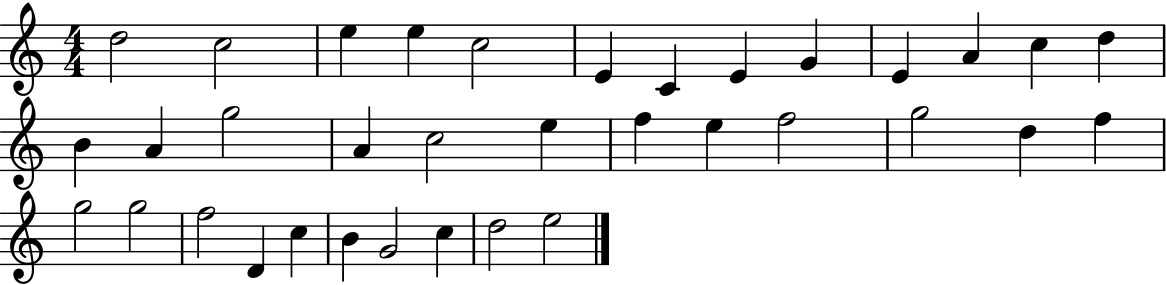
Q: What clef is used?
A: treble